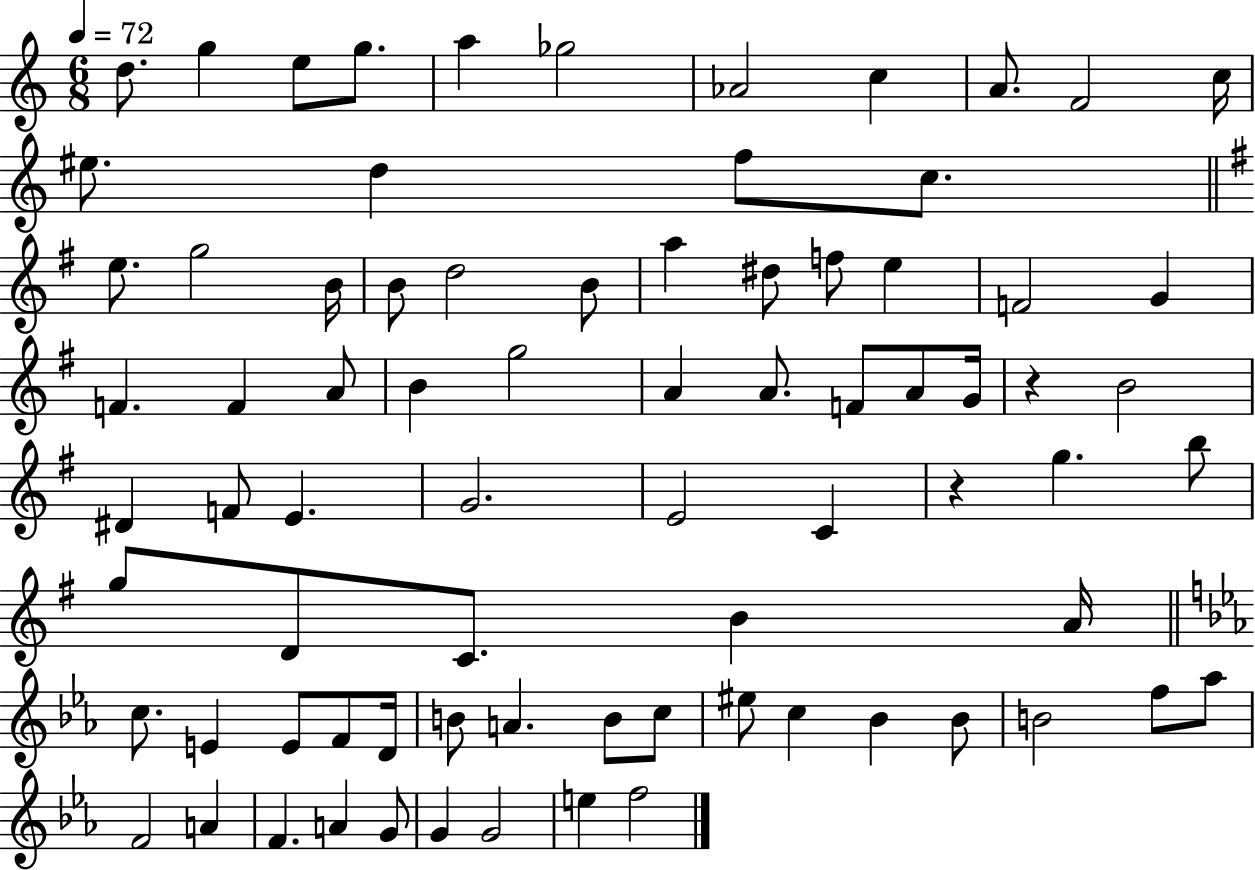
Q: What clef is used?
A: treble